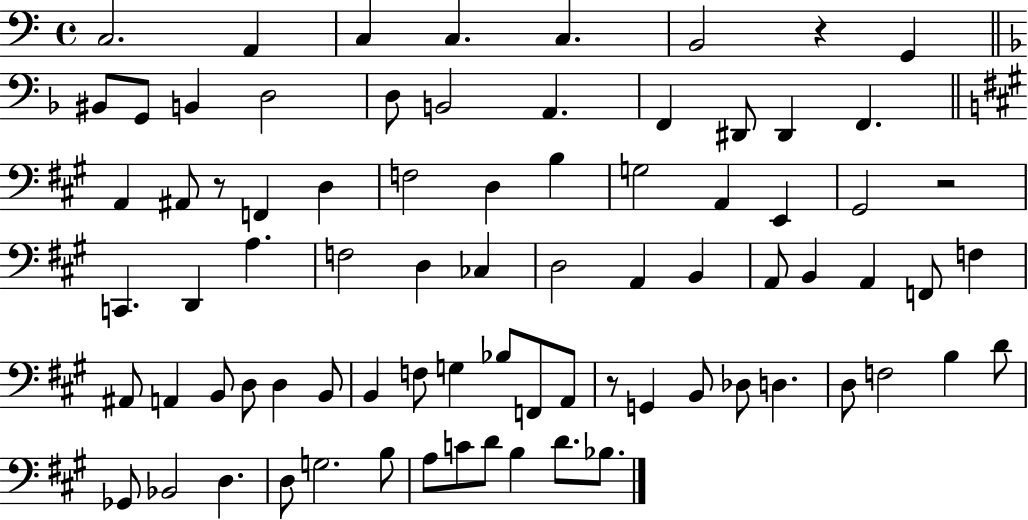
X:1
T:
M:C
L:1/8
K:C clef=bass
C,6 A,,2 | C,2 C,3 C,3 | B,,4 z2 G,,2 ||
K:Dm clef=bass
^B,, G,, =B,,2 D,4 | D, =B,,4 A,,3 | F,,2 ^D,, ^D,,2 F,,3 ||
K:A clef=bass
A,,2 ^A,, z =F,,2 D,2 | =F,4 D,2 B,2 | =G,4 A,,2 E,,2 | G,,4 z4 |
=C,,3 D,,2 A,3 | =F,4 D,2 _C,2 | D,4 A,,2 B,,2 | A,, B,,2 A,,2 =F,, =F,2 |
^A,, =A,,2 B,, D, D,2 B,, | B,,2 =F, =G,2 _B, =F,, A,, | z =G,,2 B,, _D, =D,3 | D, =F,4 B,2 D |
_G,, _B,,4 D,3 | D, =G,6 B, | A, =C D B,2 D3/2 _B,3/2 |]